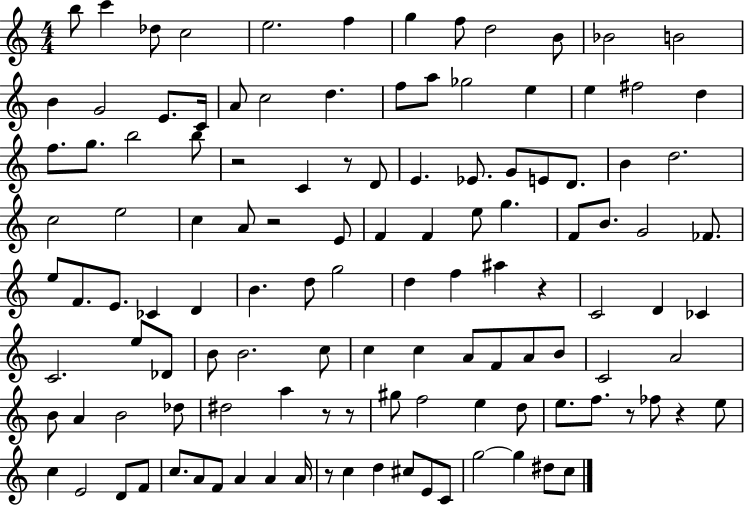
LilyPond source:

{
  \clef treble
  \numericTimeSignature
  \time 4/4
  \key c \major
  b''8 c'''4 des''8 c''2 | e''2. f''4 | g''4 f''8 d''2 b'8 | bes'2 b'2 | \break b'4 g'2 e'8. c'16 | a'8 c''2 d''4. | f''8 a''8 ges''2 e''4 | e''4 fis''2 d''4 | \break f''8. g''8. b''2 b''8 | r2 c'4 r8 d'8 | e'4. ees'8. g'8 e'8 d'8. | b'4 d''2. | \break c''2 e''2 | c''4 a'8 r2 e'8 | f'4 f'4 e''8 g''4. | f'8 b'8. g'2 fes'8. | \break e''8 f'8. e'8. ces'4 d'4 | b'4. d''8 g''2 | d''4 f''4 ais''4 r4 | c'2 d'4 ces'4 | \break c'2. e''8 des'8 | b'8 b'2. c''8 | c''4 c''4 a'8 f'8 a'8 b'8 | c'2 a'2 | \break b'8 a'4 b'2 des''8 | dis''2 a''4 r8 r8 | gis''8 f''2 e''4 d''8 | e''8. f''8. r8 fes''8 r4 e''8 | \break c''4 e'2 d'8 f'8 | c''8. a'8 f'8 a'4 a'4 a'16 | r8 c''4 d''4 cis''8 e'8 c'8 | g''2~ g''4 dis''8 c''8 | \break \bar "|."
}